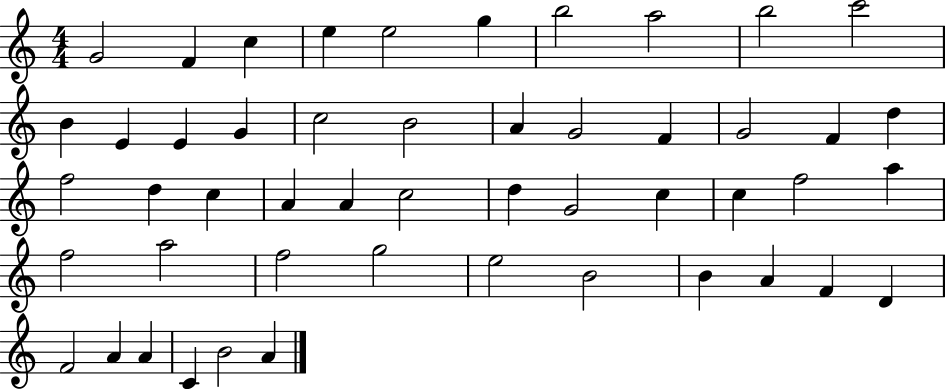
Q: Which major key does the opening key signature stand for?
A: C major